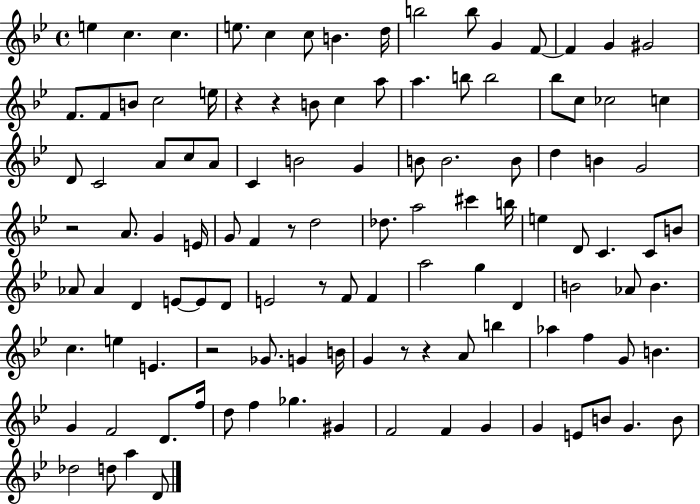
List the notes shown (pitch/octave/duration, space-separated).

E5/q C5/q. C5/q. E5/e. C5/q C5/e B4/q. D5/s B5/h B5/e G4/q F4/e F4/q G4/q G#4/h F4/e. F4/e B4/e C5/h E5/s R/q R/q B4/e C5/q A5/e A5/q. B5/e B5/h Bb5/e C5/e Cb5/h C5/q D4/e C4/h A4/e C5/e A4/e C4/q B4/h G4/q B4/e B4/h. B4/e D5/q B4/q G4/h R/h A4/e. G4/q E4/s G4/e F4/q R/e D5/h Db5/e. A5/h C#6/q B5/s E5/q D4/e C4/q. C4/e B4/e Ab4/e Ab4/q D4/q E4/e E4/e D4/e E4/h R/e F4/e F4/q A5/h G5/q D4/q B4/h Ab4/e B4/q. C5/q. E5/q E4/q. R/h Gb4/e. G4/q B4/s G4/q R/e R/q A4/e B5/q Ab5/q F5/q G4/e B4/q. G4/q F4/h D4/e. F5/s D5/e F5/q Gb5/q. G#4/q F4/h F4/q G4/q G4/q E4/e B4/e G4/q. B4/e Db5/h D5/e A5/q D4/e